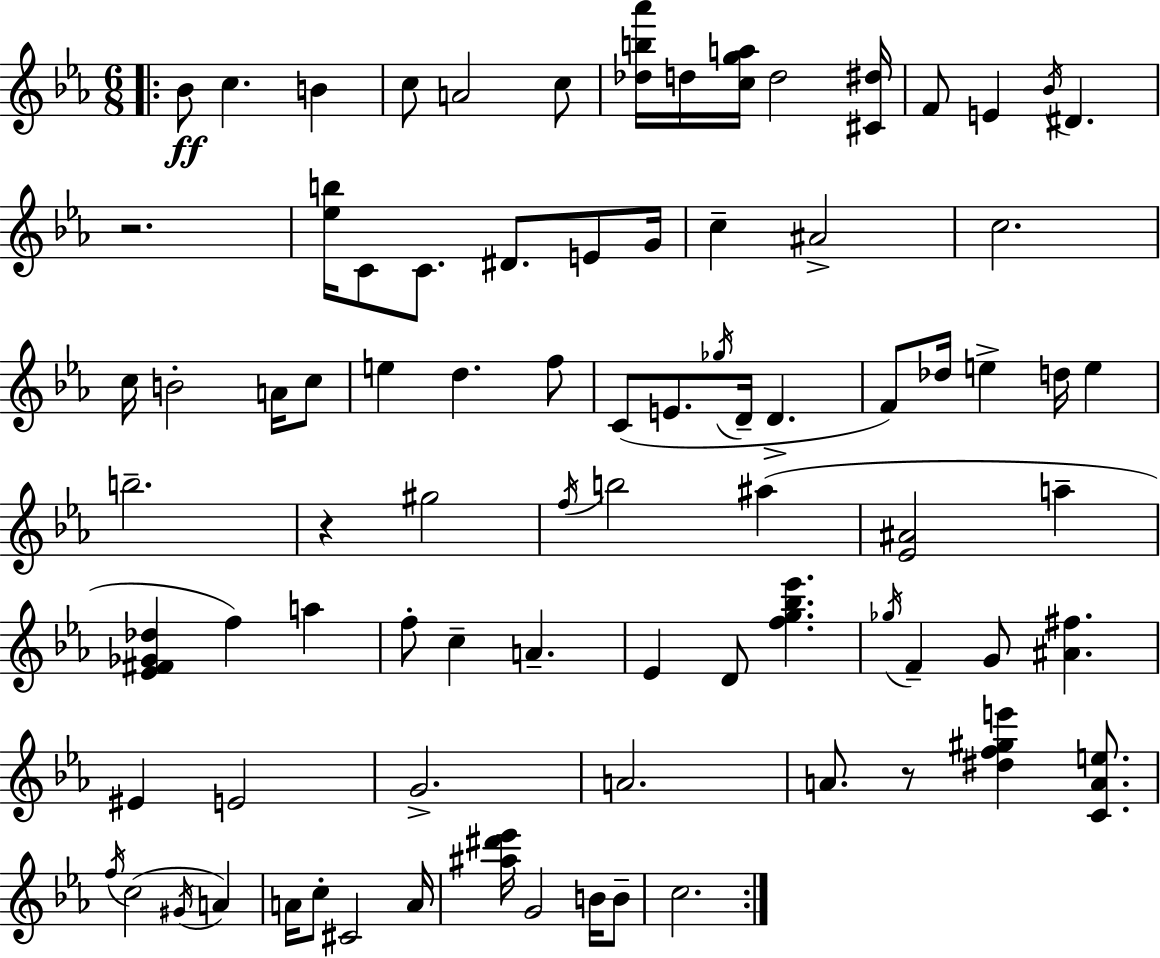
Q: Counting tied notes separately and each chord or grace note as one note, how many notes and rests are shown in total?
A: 84